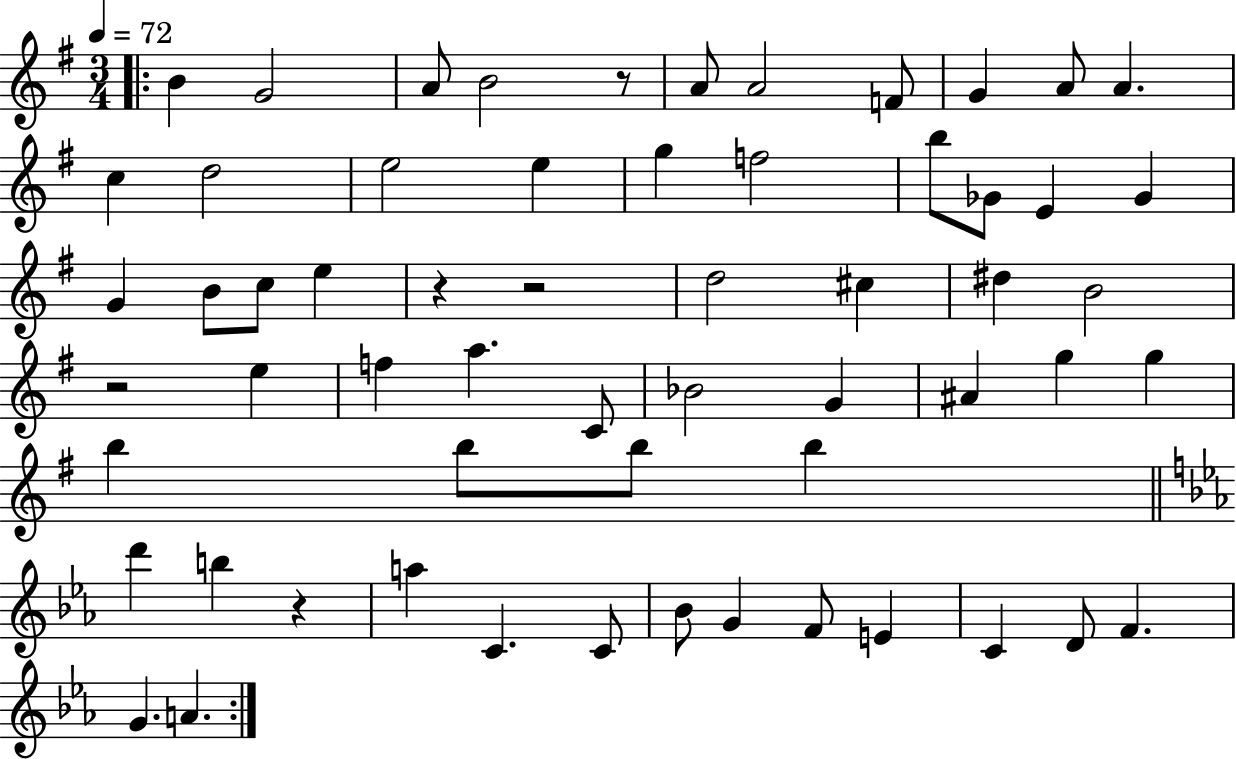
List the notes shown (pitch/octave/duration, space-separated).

B4/q G4/h A4/e B4/h R/e A4/e A4/h F4/e G4/q A4/e A4/q. C5/q D5/h E5/h E5/q G5/q F5/h B5/e Gb4/e E4/q Gb4/q G4/q B4/e C5/e E5/q R/q R/h D5/h C#5/q D#5/q B4/h R/h E5/q F5/q A5/q. C4/e Bb4/h G4/q A#4/q G5/q G5/q B5/q B5/e B5/e B5/q D6/q B5/q R/q A5/q C4/q. C4/e Bb4/e G4/q F4/e E4/q C4/q D4/e F4/q. G4/q. A4/q.